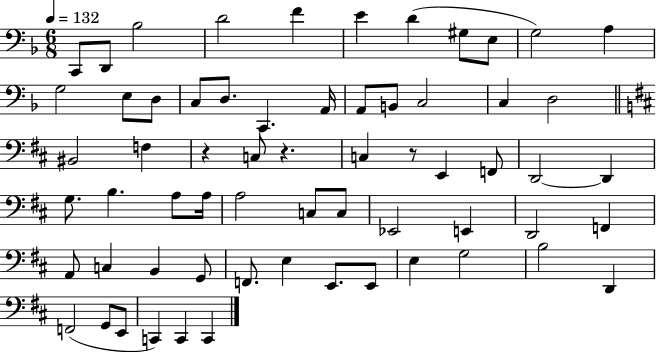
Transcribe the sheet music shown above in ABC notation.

X:1
T:
M:6/8
L:1/8
Q:1/4=132
K:F clef=bass
C,, D,, B,4 | D4 F2 | E2 (D2 ^G, E, | G,4) A,2 |
G,4 E, D, | C, D,3/2 C,,3 A,,/2 | A,, =B,, C,4 | C,2 D,4 ||
K:Bm clef=bass
^B,,4 =F,2 | z2 =C, z3 | =C,2 z E,,2 =F,, | D,,4- D,,2 |
G,3/2 B,3 A, A,/2 | A,4 =C, =C, | _E,,4 =E,,2 | D,,4 =F,,2 |
A,, =C,2 B,,2 G,, | =F,,3/2 E,2 E,,3/2 E,, | E,2 G,4 | B,4 D,,2 |
(=F,,4 G,, E,, | =C,,2) =C,,2 =C,,2 |]